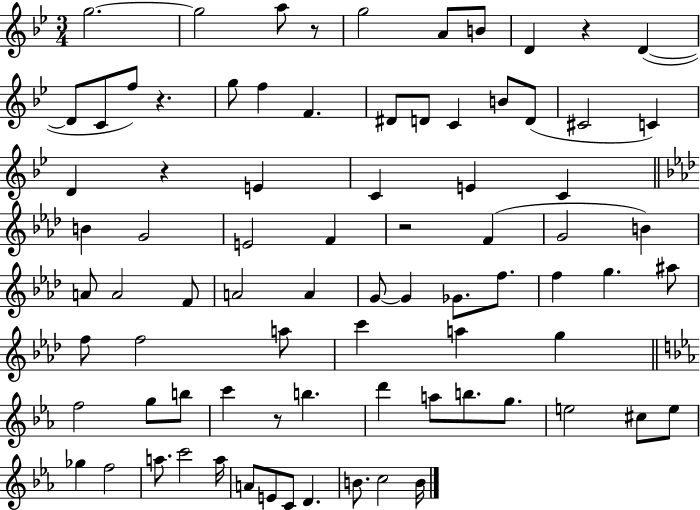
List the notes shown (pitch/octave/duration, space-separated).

G5/h. G5/h A5/e R/e G5/h A4/e B4/e D4/q R/q D4/q D4/e C4/e F5/e R/q. G5/e F5/q F4/q. D#4/e D4/e C4/q B4/e D4/e C#4/h C4/q D4/q R/q E4/q C4/q E4/q C4/q B4/q G4/h E4/h F4/q R/h F4/q G4/h B4/q A4/e A4/h F4/e A4/h A4/q G4/e G4/q Gb4/e. F5/e. F5/q G5/q. A#5/e F5/e F5/h A5/e C6/q A5/q G5/q F5/h G5/e B5/e C6/q R/e B5/q. D6/q A5/e B5/e. G5/e. E5/h C#5/e E5/e Gb5/q F5/h A5/e. C6/h A5/s A4/e E4/e C4/e D4/q. B4/e. C5/h B4/s